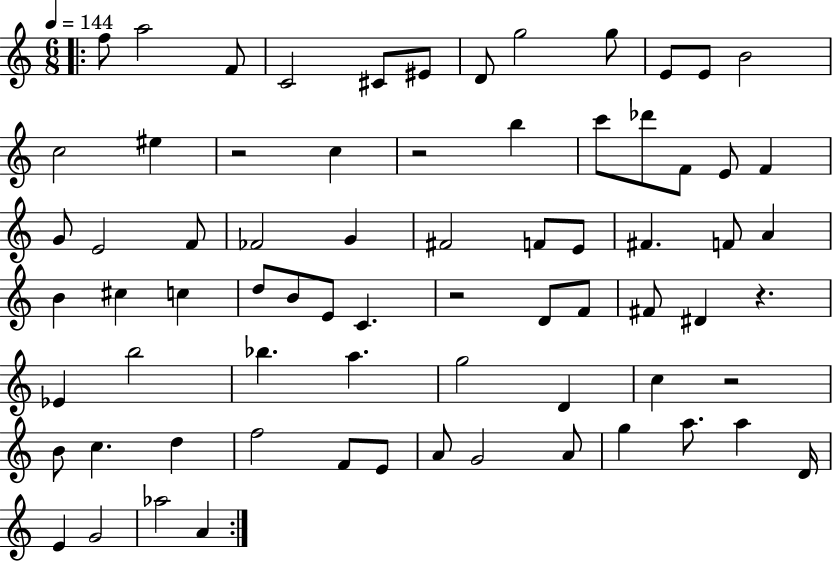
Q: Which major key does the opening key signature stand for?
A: C major